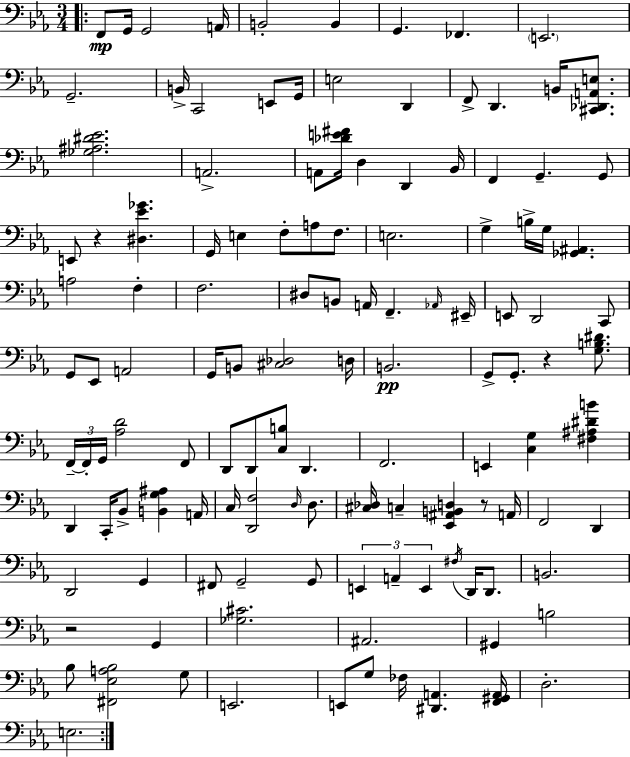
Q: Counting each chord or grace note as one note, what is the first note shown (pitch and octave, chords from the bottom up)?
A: F2